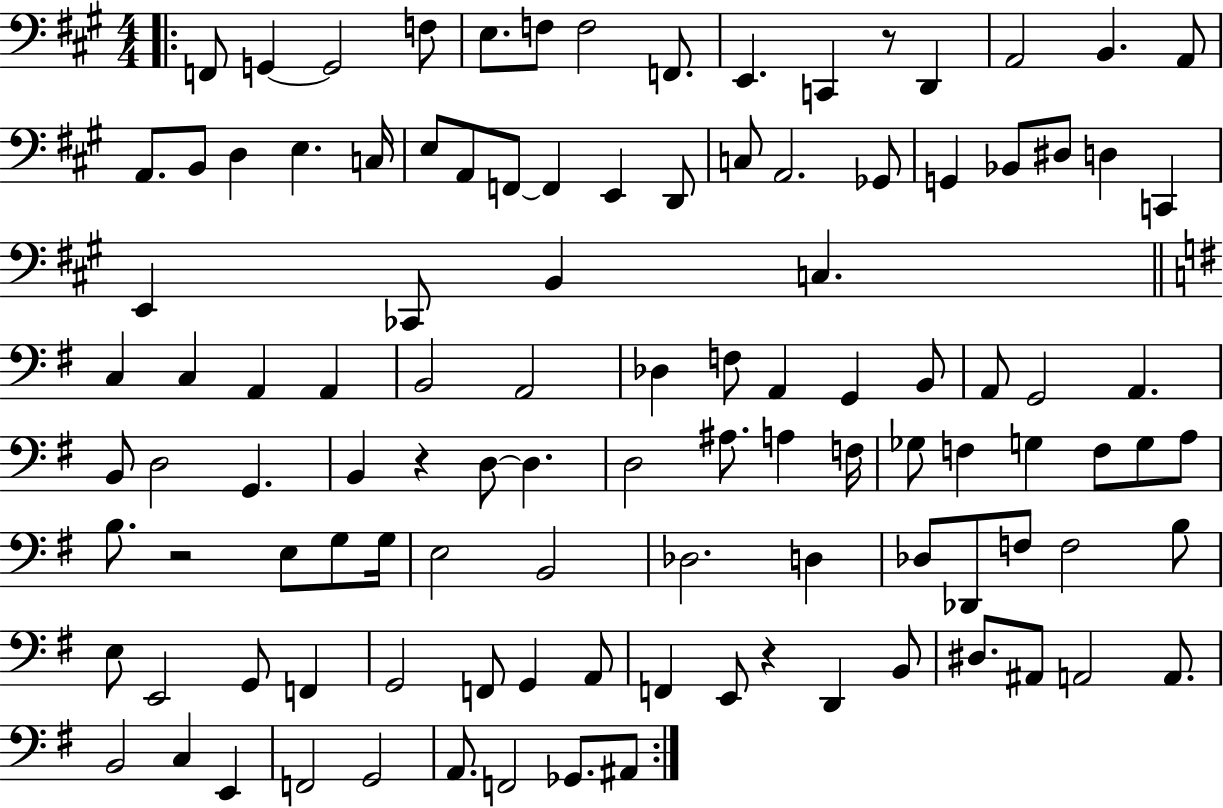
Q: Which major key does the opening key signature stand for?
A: A major